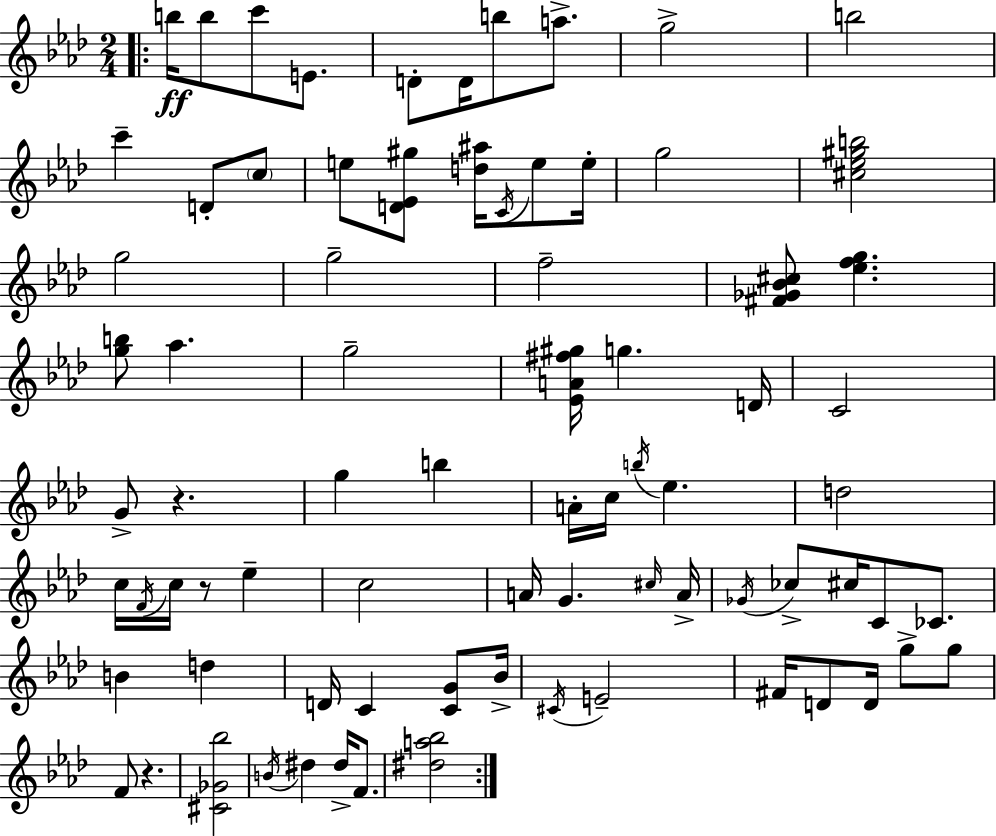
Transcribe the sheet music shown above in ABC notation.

X:1
T:
M:2/4
L:1/8
K:Ab
|: !ff!=b/2 =b c' =E3/2 | .=D =D/2 =b !accent!=a3/2 | !accent!g4 | =b4 |
!tenuto!c'2 .=D c | =e [=D_E^g] [=d^a]/2 {/C/2} =e .=e/2 | g4 | [^ce^g=b]4 |
g4 | !tenuto!g4 | !tenuto!f4 | [^F_GB^c] [e=f=g]3 |
[g=b] a3 | !tenuto!g4 | [E=A^f^g]/2 =g3 =D/2 | C4 |
!accent!G z3 | g2 =b2 | .=A/2 c/2 {/=b/2} e3 | =d4 |
c/2 {/F/2} c/2 z !tenuto!e2 | c4 | =A/2 G3 {^c/2} !accent!=A/2 | {/_G/2} !accent!_c ^c/2 =C _C3/2 |
=B2 =d2 | =D/2 C2 [CG] !accent!B/2 | {/^C/2} !tenuto!=E4 | ^F/2 =D =D/2 !accent!g g |
F z3 | [^C_Gb]4 | {/=B/2} ^d2 !accent!^d/2 F3/2 | [^d=ab]4 :|